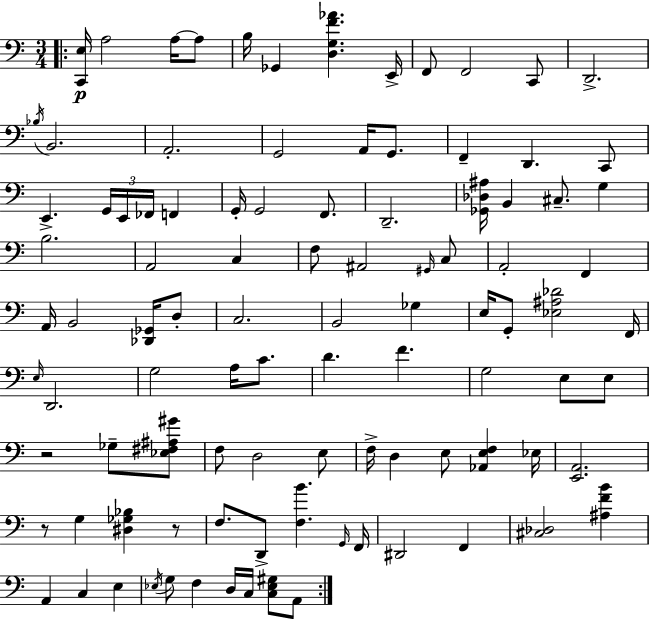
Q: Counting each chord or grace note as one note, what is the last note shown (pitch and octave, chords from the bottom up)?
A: A2